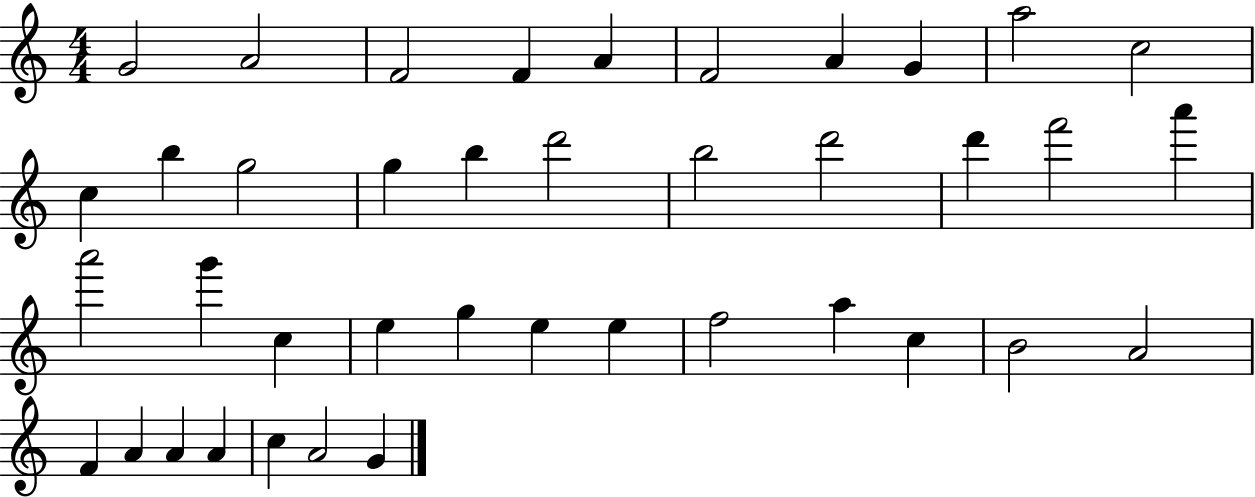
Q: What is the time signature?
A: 4/4